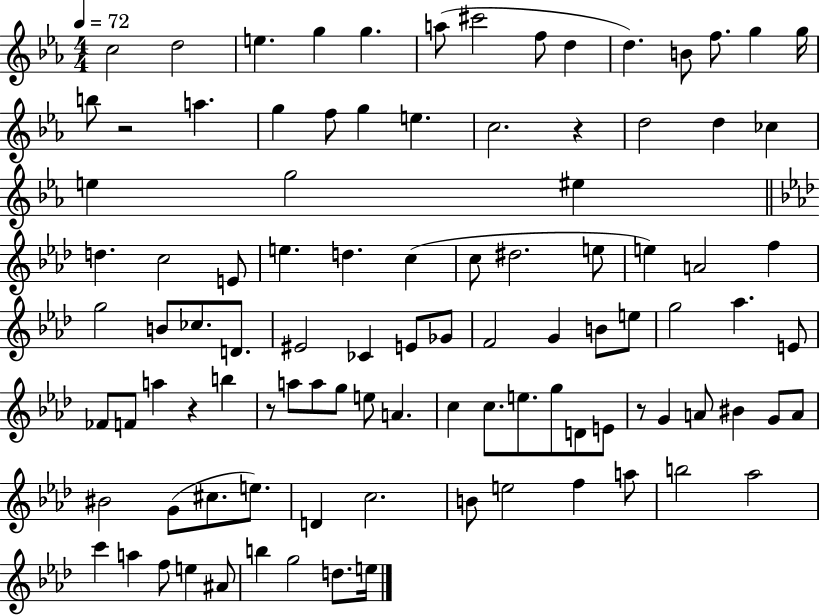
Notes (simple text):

C5/h D5/h E5/q. G5/q G5/q. A5/e C#6/h F5/e D5/q D5/q. B4/e F5/e. G5/q G5/s B5/e R/h A5/q. G5/q F5/e G5/q E5/q. C5/h. R/q D5/h D5/q Cb5/q E5/q G5/h E#5/q D5/q. C5/h E4/e E5/q. D5/q. C5/q C5/e D#5/h. E5/e E5/q A4/h F5/q G5/h B4/e Cb5/e. D4/e. E#4/h Cb4/q E4/e Gb4/e F4/h G4/q B4/e E5/e G5/h Ab5/q. E4/e Fb4/e F4/e A5/q R/q B5/q R/e A5/e A5/e G5/e E5/e A4/q. C5/q C5/e. E5/e. G5/e D4/e E4/e R/e G4/q A4/e B#4/q G4/e A4/e B#4/h G4/e C#5/e. E5/e. D4/q C5/h. B4/e E5/h F5/q A5/e B5/h Ab5/h C6/q A5/q F5/e E5/q A#4/e B5/q G5/h D5/e. E5/s